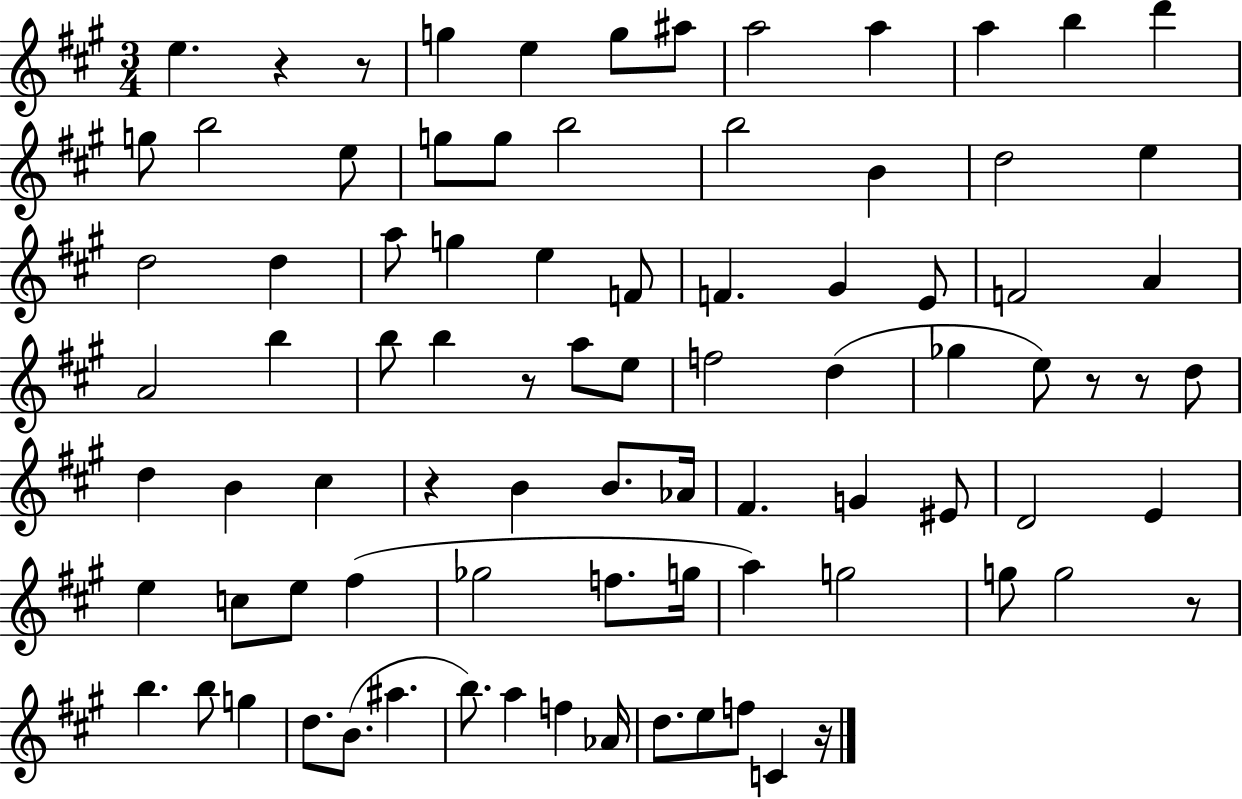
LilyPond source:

{
  \clef treble
  \numericTimeSignature
  \time 3/4
  \key a \major
  e''4. r4 r8 | g''4 e''4 g''8 ais''8 | a''2 a''4 | a''4 b''4 d'''4 | \break g''8 b''2 e''8 | g''8 g''8 b''2 | b''2 b'4 | d''2 e''4 | \break d''2 d''4 | a''8 g''4 e''4 f'8 | f'4. gis'4 e'8 | f'2 a'4 | \break a'2 b''4 | b''8 b''4 r8 a''8 e''8 | f''2 d''4( | ges''4 e''8) r8 r8 d''8 | \break d''4 b'4 cis''4 | r4 b'4 b'8. aes'16 | fis'4. g'4 eis'8 | d'2 e'4 | \break e''4 c''8 e''8 fis''4( | ges''2 f''8. g''16 | a''4) g''2 | g''8 g''2 r8 | \break b''4. b''8 g''4 | d''8. b'8.( ais''4. | b''8.) a''4 f''4 aes'16 | d''8. e''8 f''8 c'4 r16 | \break \bar "|."
}